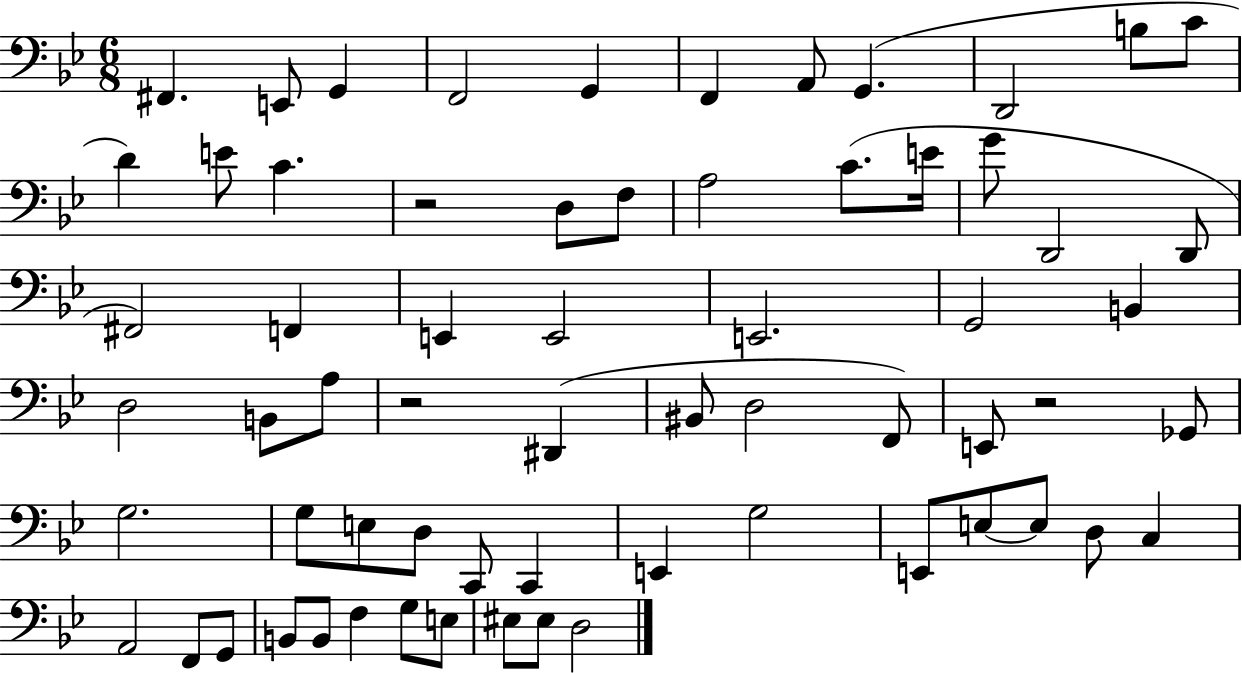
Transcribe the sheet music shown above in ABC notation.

X:1
T:
M:6/8
L:1/8
K:Bb clef=bass
^F,,3 =E,, G,,2 | F,,4 G,,2 | F,,2 A,, (G,,3 | D,,4 =B, C |
D2) =E C3 | z4 D, F, | A,4 (C3/2 =E/2 | G D,,4 D,, |
^F,,4) =F,,2 | =E,,2 =E,,4 | =E,,6 | G,,4 =B,,2 |
D,4 =B,, A, | z4 (^D,,2 | ^B,, D,4 F,,) | =E,, z4 _G,, |
G,6 | G, =E, D, C,, C,,2 | =E,,2 G,4 | =E,, =E,- =E, D, C,2 |
A,,4 F,, G,, | =B,, =B,, F,2 G, =E, | ^E, ^E, D,4 |]